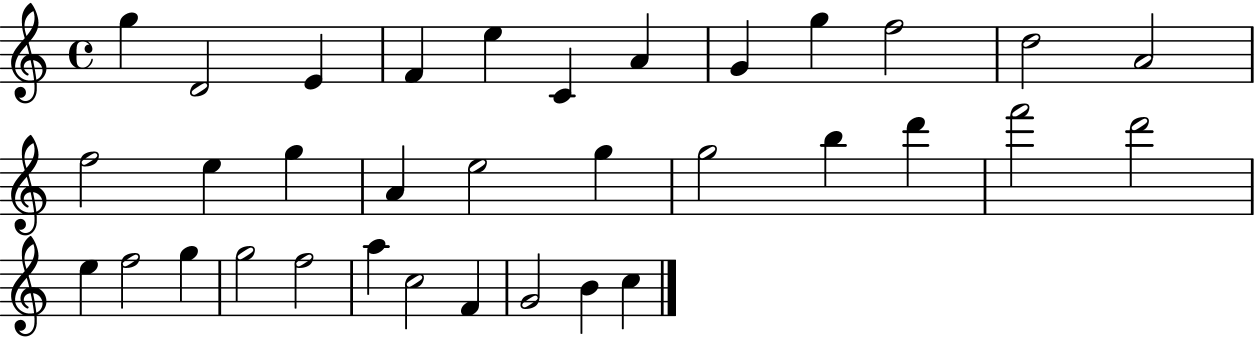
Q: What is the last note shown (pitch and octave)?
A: C5